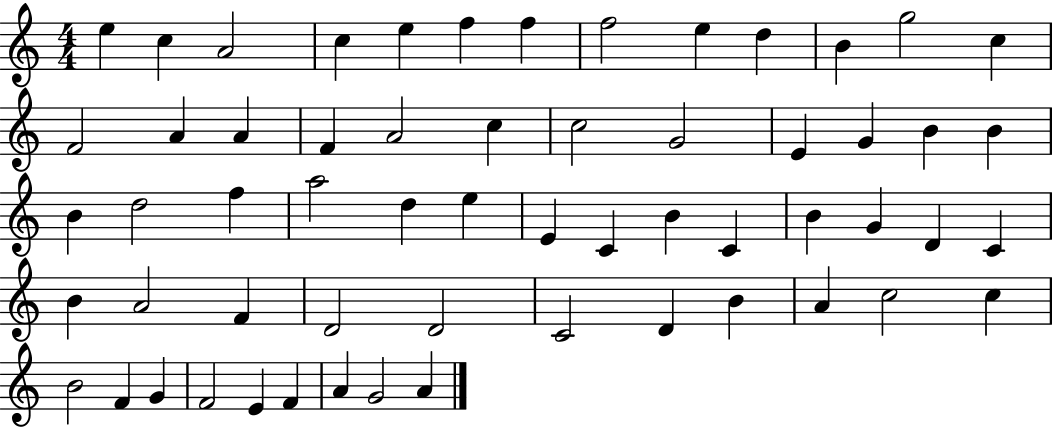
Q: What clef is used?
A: treble